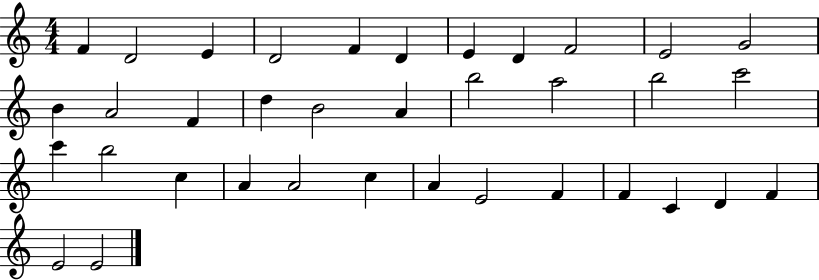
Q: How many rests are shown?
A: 0